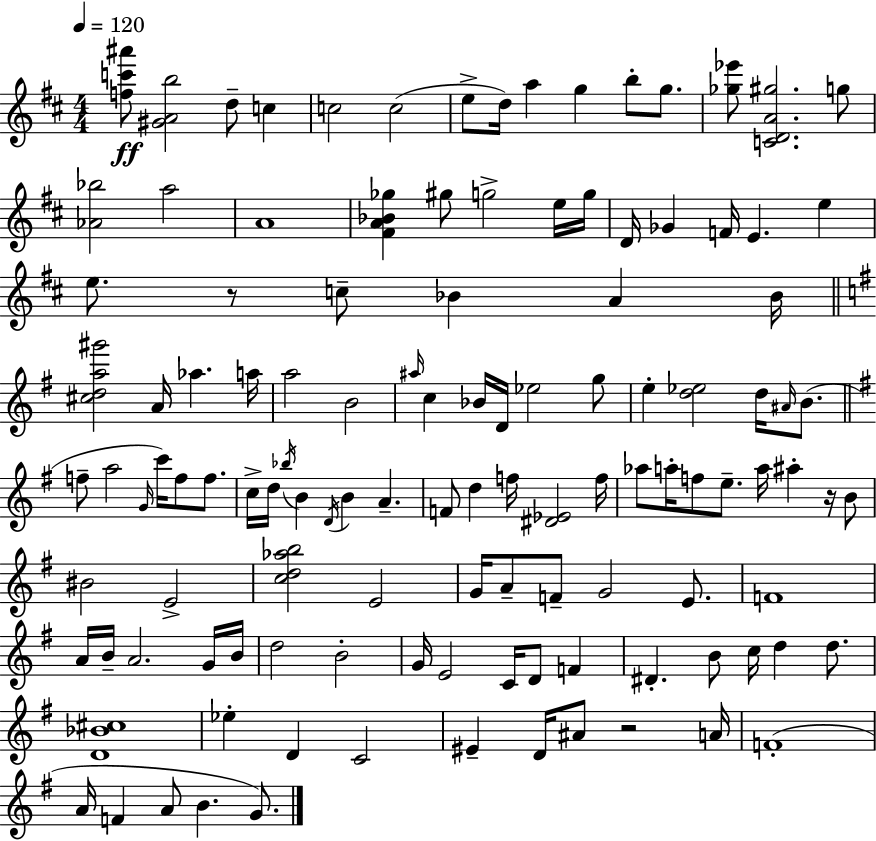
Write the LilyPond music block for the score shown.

{
  \clef treble
  \numericTimeSignature
  \time 4/4
  \key d \major
  \tempo 4 = 120
  <f'' c''' ais'''>8\ff <gis' a' b''>2 d''8-- c''4 | c''2 c''2( | e''8-> d''16) a''4 g''4 b''8-. g''8. | <ges'' ees'''>8 <c' d' a' gis''>2. g''8 | \break <aes' bes''>2 a''2 | a'1 | <fis' a' bes' ges''>4 gis''8 g''2-> e''16 g''16 | d'16 ges'4 f'16 e'4. e''4 | \break e''8. r8 c''8-- bes'4 a'4 bes'16 | \bar "||" \break \key g \major <cis'' d'' a'' gis'''>2 a'16 aes''4. a''16 | a''2 b'2 | \grace { ais''16 } c''4 bes'16 d'16 ees''2 g''8 | e''4-. <d'' ees''>2 d''16 \grace { ais'16 }( b'8. | \break \bar "||" \break \key g \major f''8-- a''2 \grace { g'16 }) c'''16 f''8 f''8. | c''16-> d''16 \acciaccatura { bes''16 } b'4 \acciaccatura { d'16 } b'4 a'4.-- | f'8 d''4 f''16 <dis' ees'>2 f''16 | aes''8 a''16-. f''8 e''8.-- a''16 ais''4-. r16 b'8 | \break bis'2 e'2-> | <c'' d'' aes'' b''>2 e'2 | g'16 a'8-- f'8-- g'2 e'8. | f'1 | \break a'16 b'16-- a'2. g'16 b'16 | d''2 b'2-. | g'16 e'2 c'16 d'8 f'4 | dis'4.-. b'8 c''16 d''4 d''8. | \break <d' bes' cis''>1 | ees''4-. d'4 c'2 | eis'4-- d'16 ais'8 r2 a'16 | f'1-.( | \break a'16 f'4 a'8 b'4. g'8.) | \bar "|."
}